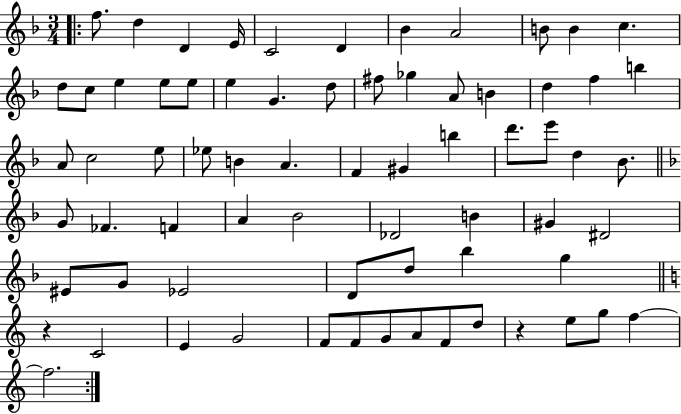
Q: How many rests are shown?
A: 2